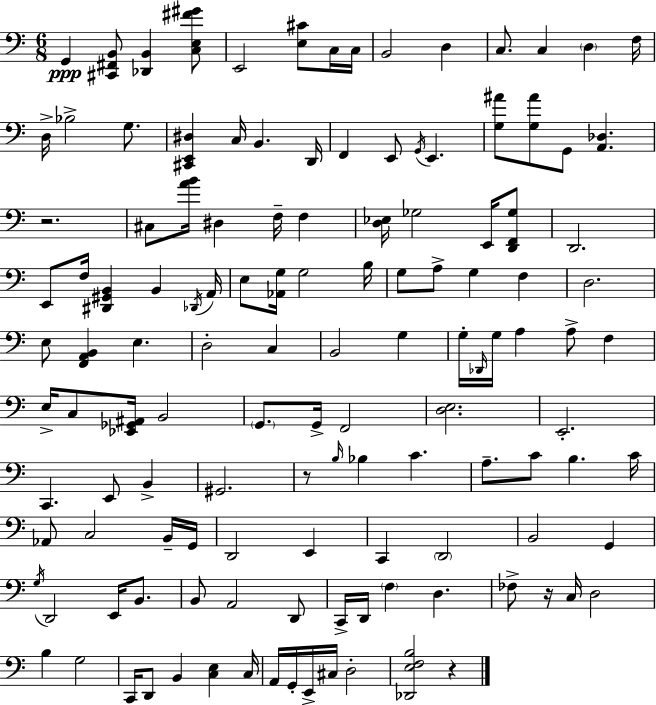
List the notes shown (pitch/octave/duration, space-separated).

G2/q [C#2,F#2,B2]/e [Db2,B2]/q [C3,E3,F#4,G#4]/e E2/h [E3,C#4]/e C3/s C3/s B2/h D3/q C3/e. C3/q D3/q F3/s D3/s Bb3/h G3/e. [C#2,E2,D#3]/q C3/s B2/q. D2/s F2/q E2/e {G2/s} E2/q. [G3,A#4]/e [G3,A#4]/e G2/e [A2,Db3]/q. R/h. C#3/e [A4,B4]/s D#3/q F3/s F3/q [D3,Eb3]/s Gb3/h E2/s [D2,F2,Gb3]/e D2/h. E2/e F3/s [D#2,G#2,B2]/q B2/q {Db2/s} A2/s E3/e [Ab2,G3]/s G3/h B3/s G3/e A3/e G3/q F3/q D3/h. E3/e [F2,A2,B2]/q E3/q. D3/h C3/q B2/h G3/q G3/s {Db2/s} G3/s A3/q A3/e F3/q E3/s C3/e [Eb2,Gb2,A#2]/s B2/h G2/e. G2/s F2/h [D3,E3]/h. E2/h. C2/q. E2/e B2/q G#2/h. R/e {B3/s} Bb3/q C4/q. A3/e. C4/e B3/q. C4/s Ab2/e C3/h B2/s G2/s D2/h E2/q C2/q D2/h B2/h G2/q {G3/s} D2/h E2/s B2/e. B2/e A2/h D2/e C2/s D2/s F3/q D3/q. Fb3/e R/s C3/s D3/h B3/q G3/h C2/s D2/e B2/q [C3,E3]/q C3/s A2/s G2/s E2/s C#3/s D3/h [Db2,E3,F3,B3]/h R/q